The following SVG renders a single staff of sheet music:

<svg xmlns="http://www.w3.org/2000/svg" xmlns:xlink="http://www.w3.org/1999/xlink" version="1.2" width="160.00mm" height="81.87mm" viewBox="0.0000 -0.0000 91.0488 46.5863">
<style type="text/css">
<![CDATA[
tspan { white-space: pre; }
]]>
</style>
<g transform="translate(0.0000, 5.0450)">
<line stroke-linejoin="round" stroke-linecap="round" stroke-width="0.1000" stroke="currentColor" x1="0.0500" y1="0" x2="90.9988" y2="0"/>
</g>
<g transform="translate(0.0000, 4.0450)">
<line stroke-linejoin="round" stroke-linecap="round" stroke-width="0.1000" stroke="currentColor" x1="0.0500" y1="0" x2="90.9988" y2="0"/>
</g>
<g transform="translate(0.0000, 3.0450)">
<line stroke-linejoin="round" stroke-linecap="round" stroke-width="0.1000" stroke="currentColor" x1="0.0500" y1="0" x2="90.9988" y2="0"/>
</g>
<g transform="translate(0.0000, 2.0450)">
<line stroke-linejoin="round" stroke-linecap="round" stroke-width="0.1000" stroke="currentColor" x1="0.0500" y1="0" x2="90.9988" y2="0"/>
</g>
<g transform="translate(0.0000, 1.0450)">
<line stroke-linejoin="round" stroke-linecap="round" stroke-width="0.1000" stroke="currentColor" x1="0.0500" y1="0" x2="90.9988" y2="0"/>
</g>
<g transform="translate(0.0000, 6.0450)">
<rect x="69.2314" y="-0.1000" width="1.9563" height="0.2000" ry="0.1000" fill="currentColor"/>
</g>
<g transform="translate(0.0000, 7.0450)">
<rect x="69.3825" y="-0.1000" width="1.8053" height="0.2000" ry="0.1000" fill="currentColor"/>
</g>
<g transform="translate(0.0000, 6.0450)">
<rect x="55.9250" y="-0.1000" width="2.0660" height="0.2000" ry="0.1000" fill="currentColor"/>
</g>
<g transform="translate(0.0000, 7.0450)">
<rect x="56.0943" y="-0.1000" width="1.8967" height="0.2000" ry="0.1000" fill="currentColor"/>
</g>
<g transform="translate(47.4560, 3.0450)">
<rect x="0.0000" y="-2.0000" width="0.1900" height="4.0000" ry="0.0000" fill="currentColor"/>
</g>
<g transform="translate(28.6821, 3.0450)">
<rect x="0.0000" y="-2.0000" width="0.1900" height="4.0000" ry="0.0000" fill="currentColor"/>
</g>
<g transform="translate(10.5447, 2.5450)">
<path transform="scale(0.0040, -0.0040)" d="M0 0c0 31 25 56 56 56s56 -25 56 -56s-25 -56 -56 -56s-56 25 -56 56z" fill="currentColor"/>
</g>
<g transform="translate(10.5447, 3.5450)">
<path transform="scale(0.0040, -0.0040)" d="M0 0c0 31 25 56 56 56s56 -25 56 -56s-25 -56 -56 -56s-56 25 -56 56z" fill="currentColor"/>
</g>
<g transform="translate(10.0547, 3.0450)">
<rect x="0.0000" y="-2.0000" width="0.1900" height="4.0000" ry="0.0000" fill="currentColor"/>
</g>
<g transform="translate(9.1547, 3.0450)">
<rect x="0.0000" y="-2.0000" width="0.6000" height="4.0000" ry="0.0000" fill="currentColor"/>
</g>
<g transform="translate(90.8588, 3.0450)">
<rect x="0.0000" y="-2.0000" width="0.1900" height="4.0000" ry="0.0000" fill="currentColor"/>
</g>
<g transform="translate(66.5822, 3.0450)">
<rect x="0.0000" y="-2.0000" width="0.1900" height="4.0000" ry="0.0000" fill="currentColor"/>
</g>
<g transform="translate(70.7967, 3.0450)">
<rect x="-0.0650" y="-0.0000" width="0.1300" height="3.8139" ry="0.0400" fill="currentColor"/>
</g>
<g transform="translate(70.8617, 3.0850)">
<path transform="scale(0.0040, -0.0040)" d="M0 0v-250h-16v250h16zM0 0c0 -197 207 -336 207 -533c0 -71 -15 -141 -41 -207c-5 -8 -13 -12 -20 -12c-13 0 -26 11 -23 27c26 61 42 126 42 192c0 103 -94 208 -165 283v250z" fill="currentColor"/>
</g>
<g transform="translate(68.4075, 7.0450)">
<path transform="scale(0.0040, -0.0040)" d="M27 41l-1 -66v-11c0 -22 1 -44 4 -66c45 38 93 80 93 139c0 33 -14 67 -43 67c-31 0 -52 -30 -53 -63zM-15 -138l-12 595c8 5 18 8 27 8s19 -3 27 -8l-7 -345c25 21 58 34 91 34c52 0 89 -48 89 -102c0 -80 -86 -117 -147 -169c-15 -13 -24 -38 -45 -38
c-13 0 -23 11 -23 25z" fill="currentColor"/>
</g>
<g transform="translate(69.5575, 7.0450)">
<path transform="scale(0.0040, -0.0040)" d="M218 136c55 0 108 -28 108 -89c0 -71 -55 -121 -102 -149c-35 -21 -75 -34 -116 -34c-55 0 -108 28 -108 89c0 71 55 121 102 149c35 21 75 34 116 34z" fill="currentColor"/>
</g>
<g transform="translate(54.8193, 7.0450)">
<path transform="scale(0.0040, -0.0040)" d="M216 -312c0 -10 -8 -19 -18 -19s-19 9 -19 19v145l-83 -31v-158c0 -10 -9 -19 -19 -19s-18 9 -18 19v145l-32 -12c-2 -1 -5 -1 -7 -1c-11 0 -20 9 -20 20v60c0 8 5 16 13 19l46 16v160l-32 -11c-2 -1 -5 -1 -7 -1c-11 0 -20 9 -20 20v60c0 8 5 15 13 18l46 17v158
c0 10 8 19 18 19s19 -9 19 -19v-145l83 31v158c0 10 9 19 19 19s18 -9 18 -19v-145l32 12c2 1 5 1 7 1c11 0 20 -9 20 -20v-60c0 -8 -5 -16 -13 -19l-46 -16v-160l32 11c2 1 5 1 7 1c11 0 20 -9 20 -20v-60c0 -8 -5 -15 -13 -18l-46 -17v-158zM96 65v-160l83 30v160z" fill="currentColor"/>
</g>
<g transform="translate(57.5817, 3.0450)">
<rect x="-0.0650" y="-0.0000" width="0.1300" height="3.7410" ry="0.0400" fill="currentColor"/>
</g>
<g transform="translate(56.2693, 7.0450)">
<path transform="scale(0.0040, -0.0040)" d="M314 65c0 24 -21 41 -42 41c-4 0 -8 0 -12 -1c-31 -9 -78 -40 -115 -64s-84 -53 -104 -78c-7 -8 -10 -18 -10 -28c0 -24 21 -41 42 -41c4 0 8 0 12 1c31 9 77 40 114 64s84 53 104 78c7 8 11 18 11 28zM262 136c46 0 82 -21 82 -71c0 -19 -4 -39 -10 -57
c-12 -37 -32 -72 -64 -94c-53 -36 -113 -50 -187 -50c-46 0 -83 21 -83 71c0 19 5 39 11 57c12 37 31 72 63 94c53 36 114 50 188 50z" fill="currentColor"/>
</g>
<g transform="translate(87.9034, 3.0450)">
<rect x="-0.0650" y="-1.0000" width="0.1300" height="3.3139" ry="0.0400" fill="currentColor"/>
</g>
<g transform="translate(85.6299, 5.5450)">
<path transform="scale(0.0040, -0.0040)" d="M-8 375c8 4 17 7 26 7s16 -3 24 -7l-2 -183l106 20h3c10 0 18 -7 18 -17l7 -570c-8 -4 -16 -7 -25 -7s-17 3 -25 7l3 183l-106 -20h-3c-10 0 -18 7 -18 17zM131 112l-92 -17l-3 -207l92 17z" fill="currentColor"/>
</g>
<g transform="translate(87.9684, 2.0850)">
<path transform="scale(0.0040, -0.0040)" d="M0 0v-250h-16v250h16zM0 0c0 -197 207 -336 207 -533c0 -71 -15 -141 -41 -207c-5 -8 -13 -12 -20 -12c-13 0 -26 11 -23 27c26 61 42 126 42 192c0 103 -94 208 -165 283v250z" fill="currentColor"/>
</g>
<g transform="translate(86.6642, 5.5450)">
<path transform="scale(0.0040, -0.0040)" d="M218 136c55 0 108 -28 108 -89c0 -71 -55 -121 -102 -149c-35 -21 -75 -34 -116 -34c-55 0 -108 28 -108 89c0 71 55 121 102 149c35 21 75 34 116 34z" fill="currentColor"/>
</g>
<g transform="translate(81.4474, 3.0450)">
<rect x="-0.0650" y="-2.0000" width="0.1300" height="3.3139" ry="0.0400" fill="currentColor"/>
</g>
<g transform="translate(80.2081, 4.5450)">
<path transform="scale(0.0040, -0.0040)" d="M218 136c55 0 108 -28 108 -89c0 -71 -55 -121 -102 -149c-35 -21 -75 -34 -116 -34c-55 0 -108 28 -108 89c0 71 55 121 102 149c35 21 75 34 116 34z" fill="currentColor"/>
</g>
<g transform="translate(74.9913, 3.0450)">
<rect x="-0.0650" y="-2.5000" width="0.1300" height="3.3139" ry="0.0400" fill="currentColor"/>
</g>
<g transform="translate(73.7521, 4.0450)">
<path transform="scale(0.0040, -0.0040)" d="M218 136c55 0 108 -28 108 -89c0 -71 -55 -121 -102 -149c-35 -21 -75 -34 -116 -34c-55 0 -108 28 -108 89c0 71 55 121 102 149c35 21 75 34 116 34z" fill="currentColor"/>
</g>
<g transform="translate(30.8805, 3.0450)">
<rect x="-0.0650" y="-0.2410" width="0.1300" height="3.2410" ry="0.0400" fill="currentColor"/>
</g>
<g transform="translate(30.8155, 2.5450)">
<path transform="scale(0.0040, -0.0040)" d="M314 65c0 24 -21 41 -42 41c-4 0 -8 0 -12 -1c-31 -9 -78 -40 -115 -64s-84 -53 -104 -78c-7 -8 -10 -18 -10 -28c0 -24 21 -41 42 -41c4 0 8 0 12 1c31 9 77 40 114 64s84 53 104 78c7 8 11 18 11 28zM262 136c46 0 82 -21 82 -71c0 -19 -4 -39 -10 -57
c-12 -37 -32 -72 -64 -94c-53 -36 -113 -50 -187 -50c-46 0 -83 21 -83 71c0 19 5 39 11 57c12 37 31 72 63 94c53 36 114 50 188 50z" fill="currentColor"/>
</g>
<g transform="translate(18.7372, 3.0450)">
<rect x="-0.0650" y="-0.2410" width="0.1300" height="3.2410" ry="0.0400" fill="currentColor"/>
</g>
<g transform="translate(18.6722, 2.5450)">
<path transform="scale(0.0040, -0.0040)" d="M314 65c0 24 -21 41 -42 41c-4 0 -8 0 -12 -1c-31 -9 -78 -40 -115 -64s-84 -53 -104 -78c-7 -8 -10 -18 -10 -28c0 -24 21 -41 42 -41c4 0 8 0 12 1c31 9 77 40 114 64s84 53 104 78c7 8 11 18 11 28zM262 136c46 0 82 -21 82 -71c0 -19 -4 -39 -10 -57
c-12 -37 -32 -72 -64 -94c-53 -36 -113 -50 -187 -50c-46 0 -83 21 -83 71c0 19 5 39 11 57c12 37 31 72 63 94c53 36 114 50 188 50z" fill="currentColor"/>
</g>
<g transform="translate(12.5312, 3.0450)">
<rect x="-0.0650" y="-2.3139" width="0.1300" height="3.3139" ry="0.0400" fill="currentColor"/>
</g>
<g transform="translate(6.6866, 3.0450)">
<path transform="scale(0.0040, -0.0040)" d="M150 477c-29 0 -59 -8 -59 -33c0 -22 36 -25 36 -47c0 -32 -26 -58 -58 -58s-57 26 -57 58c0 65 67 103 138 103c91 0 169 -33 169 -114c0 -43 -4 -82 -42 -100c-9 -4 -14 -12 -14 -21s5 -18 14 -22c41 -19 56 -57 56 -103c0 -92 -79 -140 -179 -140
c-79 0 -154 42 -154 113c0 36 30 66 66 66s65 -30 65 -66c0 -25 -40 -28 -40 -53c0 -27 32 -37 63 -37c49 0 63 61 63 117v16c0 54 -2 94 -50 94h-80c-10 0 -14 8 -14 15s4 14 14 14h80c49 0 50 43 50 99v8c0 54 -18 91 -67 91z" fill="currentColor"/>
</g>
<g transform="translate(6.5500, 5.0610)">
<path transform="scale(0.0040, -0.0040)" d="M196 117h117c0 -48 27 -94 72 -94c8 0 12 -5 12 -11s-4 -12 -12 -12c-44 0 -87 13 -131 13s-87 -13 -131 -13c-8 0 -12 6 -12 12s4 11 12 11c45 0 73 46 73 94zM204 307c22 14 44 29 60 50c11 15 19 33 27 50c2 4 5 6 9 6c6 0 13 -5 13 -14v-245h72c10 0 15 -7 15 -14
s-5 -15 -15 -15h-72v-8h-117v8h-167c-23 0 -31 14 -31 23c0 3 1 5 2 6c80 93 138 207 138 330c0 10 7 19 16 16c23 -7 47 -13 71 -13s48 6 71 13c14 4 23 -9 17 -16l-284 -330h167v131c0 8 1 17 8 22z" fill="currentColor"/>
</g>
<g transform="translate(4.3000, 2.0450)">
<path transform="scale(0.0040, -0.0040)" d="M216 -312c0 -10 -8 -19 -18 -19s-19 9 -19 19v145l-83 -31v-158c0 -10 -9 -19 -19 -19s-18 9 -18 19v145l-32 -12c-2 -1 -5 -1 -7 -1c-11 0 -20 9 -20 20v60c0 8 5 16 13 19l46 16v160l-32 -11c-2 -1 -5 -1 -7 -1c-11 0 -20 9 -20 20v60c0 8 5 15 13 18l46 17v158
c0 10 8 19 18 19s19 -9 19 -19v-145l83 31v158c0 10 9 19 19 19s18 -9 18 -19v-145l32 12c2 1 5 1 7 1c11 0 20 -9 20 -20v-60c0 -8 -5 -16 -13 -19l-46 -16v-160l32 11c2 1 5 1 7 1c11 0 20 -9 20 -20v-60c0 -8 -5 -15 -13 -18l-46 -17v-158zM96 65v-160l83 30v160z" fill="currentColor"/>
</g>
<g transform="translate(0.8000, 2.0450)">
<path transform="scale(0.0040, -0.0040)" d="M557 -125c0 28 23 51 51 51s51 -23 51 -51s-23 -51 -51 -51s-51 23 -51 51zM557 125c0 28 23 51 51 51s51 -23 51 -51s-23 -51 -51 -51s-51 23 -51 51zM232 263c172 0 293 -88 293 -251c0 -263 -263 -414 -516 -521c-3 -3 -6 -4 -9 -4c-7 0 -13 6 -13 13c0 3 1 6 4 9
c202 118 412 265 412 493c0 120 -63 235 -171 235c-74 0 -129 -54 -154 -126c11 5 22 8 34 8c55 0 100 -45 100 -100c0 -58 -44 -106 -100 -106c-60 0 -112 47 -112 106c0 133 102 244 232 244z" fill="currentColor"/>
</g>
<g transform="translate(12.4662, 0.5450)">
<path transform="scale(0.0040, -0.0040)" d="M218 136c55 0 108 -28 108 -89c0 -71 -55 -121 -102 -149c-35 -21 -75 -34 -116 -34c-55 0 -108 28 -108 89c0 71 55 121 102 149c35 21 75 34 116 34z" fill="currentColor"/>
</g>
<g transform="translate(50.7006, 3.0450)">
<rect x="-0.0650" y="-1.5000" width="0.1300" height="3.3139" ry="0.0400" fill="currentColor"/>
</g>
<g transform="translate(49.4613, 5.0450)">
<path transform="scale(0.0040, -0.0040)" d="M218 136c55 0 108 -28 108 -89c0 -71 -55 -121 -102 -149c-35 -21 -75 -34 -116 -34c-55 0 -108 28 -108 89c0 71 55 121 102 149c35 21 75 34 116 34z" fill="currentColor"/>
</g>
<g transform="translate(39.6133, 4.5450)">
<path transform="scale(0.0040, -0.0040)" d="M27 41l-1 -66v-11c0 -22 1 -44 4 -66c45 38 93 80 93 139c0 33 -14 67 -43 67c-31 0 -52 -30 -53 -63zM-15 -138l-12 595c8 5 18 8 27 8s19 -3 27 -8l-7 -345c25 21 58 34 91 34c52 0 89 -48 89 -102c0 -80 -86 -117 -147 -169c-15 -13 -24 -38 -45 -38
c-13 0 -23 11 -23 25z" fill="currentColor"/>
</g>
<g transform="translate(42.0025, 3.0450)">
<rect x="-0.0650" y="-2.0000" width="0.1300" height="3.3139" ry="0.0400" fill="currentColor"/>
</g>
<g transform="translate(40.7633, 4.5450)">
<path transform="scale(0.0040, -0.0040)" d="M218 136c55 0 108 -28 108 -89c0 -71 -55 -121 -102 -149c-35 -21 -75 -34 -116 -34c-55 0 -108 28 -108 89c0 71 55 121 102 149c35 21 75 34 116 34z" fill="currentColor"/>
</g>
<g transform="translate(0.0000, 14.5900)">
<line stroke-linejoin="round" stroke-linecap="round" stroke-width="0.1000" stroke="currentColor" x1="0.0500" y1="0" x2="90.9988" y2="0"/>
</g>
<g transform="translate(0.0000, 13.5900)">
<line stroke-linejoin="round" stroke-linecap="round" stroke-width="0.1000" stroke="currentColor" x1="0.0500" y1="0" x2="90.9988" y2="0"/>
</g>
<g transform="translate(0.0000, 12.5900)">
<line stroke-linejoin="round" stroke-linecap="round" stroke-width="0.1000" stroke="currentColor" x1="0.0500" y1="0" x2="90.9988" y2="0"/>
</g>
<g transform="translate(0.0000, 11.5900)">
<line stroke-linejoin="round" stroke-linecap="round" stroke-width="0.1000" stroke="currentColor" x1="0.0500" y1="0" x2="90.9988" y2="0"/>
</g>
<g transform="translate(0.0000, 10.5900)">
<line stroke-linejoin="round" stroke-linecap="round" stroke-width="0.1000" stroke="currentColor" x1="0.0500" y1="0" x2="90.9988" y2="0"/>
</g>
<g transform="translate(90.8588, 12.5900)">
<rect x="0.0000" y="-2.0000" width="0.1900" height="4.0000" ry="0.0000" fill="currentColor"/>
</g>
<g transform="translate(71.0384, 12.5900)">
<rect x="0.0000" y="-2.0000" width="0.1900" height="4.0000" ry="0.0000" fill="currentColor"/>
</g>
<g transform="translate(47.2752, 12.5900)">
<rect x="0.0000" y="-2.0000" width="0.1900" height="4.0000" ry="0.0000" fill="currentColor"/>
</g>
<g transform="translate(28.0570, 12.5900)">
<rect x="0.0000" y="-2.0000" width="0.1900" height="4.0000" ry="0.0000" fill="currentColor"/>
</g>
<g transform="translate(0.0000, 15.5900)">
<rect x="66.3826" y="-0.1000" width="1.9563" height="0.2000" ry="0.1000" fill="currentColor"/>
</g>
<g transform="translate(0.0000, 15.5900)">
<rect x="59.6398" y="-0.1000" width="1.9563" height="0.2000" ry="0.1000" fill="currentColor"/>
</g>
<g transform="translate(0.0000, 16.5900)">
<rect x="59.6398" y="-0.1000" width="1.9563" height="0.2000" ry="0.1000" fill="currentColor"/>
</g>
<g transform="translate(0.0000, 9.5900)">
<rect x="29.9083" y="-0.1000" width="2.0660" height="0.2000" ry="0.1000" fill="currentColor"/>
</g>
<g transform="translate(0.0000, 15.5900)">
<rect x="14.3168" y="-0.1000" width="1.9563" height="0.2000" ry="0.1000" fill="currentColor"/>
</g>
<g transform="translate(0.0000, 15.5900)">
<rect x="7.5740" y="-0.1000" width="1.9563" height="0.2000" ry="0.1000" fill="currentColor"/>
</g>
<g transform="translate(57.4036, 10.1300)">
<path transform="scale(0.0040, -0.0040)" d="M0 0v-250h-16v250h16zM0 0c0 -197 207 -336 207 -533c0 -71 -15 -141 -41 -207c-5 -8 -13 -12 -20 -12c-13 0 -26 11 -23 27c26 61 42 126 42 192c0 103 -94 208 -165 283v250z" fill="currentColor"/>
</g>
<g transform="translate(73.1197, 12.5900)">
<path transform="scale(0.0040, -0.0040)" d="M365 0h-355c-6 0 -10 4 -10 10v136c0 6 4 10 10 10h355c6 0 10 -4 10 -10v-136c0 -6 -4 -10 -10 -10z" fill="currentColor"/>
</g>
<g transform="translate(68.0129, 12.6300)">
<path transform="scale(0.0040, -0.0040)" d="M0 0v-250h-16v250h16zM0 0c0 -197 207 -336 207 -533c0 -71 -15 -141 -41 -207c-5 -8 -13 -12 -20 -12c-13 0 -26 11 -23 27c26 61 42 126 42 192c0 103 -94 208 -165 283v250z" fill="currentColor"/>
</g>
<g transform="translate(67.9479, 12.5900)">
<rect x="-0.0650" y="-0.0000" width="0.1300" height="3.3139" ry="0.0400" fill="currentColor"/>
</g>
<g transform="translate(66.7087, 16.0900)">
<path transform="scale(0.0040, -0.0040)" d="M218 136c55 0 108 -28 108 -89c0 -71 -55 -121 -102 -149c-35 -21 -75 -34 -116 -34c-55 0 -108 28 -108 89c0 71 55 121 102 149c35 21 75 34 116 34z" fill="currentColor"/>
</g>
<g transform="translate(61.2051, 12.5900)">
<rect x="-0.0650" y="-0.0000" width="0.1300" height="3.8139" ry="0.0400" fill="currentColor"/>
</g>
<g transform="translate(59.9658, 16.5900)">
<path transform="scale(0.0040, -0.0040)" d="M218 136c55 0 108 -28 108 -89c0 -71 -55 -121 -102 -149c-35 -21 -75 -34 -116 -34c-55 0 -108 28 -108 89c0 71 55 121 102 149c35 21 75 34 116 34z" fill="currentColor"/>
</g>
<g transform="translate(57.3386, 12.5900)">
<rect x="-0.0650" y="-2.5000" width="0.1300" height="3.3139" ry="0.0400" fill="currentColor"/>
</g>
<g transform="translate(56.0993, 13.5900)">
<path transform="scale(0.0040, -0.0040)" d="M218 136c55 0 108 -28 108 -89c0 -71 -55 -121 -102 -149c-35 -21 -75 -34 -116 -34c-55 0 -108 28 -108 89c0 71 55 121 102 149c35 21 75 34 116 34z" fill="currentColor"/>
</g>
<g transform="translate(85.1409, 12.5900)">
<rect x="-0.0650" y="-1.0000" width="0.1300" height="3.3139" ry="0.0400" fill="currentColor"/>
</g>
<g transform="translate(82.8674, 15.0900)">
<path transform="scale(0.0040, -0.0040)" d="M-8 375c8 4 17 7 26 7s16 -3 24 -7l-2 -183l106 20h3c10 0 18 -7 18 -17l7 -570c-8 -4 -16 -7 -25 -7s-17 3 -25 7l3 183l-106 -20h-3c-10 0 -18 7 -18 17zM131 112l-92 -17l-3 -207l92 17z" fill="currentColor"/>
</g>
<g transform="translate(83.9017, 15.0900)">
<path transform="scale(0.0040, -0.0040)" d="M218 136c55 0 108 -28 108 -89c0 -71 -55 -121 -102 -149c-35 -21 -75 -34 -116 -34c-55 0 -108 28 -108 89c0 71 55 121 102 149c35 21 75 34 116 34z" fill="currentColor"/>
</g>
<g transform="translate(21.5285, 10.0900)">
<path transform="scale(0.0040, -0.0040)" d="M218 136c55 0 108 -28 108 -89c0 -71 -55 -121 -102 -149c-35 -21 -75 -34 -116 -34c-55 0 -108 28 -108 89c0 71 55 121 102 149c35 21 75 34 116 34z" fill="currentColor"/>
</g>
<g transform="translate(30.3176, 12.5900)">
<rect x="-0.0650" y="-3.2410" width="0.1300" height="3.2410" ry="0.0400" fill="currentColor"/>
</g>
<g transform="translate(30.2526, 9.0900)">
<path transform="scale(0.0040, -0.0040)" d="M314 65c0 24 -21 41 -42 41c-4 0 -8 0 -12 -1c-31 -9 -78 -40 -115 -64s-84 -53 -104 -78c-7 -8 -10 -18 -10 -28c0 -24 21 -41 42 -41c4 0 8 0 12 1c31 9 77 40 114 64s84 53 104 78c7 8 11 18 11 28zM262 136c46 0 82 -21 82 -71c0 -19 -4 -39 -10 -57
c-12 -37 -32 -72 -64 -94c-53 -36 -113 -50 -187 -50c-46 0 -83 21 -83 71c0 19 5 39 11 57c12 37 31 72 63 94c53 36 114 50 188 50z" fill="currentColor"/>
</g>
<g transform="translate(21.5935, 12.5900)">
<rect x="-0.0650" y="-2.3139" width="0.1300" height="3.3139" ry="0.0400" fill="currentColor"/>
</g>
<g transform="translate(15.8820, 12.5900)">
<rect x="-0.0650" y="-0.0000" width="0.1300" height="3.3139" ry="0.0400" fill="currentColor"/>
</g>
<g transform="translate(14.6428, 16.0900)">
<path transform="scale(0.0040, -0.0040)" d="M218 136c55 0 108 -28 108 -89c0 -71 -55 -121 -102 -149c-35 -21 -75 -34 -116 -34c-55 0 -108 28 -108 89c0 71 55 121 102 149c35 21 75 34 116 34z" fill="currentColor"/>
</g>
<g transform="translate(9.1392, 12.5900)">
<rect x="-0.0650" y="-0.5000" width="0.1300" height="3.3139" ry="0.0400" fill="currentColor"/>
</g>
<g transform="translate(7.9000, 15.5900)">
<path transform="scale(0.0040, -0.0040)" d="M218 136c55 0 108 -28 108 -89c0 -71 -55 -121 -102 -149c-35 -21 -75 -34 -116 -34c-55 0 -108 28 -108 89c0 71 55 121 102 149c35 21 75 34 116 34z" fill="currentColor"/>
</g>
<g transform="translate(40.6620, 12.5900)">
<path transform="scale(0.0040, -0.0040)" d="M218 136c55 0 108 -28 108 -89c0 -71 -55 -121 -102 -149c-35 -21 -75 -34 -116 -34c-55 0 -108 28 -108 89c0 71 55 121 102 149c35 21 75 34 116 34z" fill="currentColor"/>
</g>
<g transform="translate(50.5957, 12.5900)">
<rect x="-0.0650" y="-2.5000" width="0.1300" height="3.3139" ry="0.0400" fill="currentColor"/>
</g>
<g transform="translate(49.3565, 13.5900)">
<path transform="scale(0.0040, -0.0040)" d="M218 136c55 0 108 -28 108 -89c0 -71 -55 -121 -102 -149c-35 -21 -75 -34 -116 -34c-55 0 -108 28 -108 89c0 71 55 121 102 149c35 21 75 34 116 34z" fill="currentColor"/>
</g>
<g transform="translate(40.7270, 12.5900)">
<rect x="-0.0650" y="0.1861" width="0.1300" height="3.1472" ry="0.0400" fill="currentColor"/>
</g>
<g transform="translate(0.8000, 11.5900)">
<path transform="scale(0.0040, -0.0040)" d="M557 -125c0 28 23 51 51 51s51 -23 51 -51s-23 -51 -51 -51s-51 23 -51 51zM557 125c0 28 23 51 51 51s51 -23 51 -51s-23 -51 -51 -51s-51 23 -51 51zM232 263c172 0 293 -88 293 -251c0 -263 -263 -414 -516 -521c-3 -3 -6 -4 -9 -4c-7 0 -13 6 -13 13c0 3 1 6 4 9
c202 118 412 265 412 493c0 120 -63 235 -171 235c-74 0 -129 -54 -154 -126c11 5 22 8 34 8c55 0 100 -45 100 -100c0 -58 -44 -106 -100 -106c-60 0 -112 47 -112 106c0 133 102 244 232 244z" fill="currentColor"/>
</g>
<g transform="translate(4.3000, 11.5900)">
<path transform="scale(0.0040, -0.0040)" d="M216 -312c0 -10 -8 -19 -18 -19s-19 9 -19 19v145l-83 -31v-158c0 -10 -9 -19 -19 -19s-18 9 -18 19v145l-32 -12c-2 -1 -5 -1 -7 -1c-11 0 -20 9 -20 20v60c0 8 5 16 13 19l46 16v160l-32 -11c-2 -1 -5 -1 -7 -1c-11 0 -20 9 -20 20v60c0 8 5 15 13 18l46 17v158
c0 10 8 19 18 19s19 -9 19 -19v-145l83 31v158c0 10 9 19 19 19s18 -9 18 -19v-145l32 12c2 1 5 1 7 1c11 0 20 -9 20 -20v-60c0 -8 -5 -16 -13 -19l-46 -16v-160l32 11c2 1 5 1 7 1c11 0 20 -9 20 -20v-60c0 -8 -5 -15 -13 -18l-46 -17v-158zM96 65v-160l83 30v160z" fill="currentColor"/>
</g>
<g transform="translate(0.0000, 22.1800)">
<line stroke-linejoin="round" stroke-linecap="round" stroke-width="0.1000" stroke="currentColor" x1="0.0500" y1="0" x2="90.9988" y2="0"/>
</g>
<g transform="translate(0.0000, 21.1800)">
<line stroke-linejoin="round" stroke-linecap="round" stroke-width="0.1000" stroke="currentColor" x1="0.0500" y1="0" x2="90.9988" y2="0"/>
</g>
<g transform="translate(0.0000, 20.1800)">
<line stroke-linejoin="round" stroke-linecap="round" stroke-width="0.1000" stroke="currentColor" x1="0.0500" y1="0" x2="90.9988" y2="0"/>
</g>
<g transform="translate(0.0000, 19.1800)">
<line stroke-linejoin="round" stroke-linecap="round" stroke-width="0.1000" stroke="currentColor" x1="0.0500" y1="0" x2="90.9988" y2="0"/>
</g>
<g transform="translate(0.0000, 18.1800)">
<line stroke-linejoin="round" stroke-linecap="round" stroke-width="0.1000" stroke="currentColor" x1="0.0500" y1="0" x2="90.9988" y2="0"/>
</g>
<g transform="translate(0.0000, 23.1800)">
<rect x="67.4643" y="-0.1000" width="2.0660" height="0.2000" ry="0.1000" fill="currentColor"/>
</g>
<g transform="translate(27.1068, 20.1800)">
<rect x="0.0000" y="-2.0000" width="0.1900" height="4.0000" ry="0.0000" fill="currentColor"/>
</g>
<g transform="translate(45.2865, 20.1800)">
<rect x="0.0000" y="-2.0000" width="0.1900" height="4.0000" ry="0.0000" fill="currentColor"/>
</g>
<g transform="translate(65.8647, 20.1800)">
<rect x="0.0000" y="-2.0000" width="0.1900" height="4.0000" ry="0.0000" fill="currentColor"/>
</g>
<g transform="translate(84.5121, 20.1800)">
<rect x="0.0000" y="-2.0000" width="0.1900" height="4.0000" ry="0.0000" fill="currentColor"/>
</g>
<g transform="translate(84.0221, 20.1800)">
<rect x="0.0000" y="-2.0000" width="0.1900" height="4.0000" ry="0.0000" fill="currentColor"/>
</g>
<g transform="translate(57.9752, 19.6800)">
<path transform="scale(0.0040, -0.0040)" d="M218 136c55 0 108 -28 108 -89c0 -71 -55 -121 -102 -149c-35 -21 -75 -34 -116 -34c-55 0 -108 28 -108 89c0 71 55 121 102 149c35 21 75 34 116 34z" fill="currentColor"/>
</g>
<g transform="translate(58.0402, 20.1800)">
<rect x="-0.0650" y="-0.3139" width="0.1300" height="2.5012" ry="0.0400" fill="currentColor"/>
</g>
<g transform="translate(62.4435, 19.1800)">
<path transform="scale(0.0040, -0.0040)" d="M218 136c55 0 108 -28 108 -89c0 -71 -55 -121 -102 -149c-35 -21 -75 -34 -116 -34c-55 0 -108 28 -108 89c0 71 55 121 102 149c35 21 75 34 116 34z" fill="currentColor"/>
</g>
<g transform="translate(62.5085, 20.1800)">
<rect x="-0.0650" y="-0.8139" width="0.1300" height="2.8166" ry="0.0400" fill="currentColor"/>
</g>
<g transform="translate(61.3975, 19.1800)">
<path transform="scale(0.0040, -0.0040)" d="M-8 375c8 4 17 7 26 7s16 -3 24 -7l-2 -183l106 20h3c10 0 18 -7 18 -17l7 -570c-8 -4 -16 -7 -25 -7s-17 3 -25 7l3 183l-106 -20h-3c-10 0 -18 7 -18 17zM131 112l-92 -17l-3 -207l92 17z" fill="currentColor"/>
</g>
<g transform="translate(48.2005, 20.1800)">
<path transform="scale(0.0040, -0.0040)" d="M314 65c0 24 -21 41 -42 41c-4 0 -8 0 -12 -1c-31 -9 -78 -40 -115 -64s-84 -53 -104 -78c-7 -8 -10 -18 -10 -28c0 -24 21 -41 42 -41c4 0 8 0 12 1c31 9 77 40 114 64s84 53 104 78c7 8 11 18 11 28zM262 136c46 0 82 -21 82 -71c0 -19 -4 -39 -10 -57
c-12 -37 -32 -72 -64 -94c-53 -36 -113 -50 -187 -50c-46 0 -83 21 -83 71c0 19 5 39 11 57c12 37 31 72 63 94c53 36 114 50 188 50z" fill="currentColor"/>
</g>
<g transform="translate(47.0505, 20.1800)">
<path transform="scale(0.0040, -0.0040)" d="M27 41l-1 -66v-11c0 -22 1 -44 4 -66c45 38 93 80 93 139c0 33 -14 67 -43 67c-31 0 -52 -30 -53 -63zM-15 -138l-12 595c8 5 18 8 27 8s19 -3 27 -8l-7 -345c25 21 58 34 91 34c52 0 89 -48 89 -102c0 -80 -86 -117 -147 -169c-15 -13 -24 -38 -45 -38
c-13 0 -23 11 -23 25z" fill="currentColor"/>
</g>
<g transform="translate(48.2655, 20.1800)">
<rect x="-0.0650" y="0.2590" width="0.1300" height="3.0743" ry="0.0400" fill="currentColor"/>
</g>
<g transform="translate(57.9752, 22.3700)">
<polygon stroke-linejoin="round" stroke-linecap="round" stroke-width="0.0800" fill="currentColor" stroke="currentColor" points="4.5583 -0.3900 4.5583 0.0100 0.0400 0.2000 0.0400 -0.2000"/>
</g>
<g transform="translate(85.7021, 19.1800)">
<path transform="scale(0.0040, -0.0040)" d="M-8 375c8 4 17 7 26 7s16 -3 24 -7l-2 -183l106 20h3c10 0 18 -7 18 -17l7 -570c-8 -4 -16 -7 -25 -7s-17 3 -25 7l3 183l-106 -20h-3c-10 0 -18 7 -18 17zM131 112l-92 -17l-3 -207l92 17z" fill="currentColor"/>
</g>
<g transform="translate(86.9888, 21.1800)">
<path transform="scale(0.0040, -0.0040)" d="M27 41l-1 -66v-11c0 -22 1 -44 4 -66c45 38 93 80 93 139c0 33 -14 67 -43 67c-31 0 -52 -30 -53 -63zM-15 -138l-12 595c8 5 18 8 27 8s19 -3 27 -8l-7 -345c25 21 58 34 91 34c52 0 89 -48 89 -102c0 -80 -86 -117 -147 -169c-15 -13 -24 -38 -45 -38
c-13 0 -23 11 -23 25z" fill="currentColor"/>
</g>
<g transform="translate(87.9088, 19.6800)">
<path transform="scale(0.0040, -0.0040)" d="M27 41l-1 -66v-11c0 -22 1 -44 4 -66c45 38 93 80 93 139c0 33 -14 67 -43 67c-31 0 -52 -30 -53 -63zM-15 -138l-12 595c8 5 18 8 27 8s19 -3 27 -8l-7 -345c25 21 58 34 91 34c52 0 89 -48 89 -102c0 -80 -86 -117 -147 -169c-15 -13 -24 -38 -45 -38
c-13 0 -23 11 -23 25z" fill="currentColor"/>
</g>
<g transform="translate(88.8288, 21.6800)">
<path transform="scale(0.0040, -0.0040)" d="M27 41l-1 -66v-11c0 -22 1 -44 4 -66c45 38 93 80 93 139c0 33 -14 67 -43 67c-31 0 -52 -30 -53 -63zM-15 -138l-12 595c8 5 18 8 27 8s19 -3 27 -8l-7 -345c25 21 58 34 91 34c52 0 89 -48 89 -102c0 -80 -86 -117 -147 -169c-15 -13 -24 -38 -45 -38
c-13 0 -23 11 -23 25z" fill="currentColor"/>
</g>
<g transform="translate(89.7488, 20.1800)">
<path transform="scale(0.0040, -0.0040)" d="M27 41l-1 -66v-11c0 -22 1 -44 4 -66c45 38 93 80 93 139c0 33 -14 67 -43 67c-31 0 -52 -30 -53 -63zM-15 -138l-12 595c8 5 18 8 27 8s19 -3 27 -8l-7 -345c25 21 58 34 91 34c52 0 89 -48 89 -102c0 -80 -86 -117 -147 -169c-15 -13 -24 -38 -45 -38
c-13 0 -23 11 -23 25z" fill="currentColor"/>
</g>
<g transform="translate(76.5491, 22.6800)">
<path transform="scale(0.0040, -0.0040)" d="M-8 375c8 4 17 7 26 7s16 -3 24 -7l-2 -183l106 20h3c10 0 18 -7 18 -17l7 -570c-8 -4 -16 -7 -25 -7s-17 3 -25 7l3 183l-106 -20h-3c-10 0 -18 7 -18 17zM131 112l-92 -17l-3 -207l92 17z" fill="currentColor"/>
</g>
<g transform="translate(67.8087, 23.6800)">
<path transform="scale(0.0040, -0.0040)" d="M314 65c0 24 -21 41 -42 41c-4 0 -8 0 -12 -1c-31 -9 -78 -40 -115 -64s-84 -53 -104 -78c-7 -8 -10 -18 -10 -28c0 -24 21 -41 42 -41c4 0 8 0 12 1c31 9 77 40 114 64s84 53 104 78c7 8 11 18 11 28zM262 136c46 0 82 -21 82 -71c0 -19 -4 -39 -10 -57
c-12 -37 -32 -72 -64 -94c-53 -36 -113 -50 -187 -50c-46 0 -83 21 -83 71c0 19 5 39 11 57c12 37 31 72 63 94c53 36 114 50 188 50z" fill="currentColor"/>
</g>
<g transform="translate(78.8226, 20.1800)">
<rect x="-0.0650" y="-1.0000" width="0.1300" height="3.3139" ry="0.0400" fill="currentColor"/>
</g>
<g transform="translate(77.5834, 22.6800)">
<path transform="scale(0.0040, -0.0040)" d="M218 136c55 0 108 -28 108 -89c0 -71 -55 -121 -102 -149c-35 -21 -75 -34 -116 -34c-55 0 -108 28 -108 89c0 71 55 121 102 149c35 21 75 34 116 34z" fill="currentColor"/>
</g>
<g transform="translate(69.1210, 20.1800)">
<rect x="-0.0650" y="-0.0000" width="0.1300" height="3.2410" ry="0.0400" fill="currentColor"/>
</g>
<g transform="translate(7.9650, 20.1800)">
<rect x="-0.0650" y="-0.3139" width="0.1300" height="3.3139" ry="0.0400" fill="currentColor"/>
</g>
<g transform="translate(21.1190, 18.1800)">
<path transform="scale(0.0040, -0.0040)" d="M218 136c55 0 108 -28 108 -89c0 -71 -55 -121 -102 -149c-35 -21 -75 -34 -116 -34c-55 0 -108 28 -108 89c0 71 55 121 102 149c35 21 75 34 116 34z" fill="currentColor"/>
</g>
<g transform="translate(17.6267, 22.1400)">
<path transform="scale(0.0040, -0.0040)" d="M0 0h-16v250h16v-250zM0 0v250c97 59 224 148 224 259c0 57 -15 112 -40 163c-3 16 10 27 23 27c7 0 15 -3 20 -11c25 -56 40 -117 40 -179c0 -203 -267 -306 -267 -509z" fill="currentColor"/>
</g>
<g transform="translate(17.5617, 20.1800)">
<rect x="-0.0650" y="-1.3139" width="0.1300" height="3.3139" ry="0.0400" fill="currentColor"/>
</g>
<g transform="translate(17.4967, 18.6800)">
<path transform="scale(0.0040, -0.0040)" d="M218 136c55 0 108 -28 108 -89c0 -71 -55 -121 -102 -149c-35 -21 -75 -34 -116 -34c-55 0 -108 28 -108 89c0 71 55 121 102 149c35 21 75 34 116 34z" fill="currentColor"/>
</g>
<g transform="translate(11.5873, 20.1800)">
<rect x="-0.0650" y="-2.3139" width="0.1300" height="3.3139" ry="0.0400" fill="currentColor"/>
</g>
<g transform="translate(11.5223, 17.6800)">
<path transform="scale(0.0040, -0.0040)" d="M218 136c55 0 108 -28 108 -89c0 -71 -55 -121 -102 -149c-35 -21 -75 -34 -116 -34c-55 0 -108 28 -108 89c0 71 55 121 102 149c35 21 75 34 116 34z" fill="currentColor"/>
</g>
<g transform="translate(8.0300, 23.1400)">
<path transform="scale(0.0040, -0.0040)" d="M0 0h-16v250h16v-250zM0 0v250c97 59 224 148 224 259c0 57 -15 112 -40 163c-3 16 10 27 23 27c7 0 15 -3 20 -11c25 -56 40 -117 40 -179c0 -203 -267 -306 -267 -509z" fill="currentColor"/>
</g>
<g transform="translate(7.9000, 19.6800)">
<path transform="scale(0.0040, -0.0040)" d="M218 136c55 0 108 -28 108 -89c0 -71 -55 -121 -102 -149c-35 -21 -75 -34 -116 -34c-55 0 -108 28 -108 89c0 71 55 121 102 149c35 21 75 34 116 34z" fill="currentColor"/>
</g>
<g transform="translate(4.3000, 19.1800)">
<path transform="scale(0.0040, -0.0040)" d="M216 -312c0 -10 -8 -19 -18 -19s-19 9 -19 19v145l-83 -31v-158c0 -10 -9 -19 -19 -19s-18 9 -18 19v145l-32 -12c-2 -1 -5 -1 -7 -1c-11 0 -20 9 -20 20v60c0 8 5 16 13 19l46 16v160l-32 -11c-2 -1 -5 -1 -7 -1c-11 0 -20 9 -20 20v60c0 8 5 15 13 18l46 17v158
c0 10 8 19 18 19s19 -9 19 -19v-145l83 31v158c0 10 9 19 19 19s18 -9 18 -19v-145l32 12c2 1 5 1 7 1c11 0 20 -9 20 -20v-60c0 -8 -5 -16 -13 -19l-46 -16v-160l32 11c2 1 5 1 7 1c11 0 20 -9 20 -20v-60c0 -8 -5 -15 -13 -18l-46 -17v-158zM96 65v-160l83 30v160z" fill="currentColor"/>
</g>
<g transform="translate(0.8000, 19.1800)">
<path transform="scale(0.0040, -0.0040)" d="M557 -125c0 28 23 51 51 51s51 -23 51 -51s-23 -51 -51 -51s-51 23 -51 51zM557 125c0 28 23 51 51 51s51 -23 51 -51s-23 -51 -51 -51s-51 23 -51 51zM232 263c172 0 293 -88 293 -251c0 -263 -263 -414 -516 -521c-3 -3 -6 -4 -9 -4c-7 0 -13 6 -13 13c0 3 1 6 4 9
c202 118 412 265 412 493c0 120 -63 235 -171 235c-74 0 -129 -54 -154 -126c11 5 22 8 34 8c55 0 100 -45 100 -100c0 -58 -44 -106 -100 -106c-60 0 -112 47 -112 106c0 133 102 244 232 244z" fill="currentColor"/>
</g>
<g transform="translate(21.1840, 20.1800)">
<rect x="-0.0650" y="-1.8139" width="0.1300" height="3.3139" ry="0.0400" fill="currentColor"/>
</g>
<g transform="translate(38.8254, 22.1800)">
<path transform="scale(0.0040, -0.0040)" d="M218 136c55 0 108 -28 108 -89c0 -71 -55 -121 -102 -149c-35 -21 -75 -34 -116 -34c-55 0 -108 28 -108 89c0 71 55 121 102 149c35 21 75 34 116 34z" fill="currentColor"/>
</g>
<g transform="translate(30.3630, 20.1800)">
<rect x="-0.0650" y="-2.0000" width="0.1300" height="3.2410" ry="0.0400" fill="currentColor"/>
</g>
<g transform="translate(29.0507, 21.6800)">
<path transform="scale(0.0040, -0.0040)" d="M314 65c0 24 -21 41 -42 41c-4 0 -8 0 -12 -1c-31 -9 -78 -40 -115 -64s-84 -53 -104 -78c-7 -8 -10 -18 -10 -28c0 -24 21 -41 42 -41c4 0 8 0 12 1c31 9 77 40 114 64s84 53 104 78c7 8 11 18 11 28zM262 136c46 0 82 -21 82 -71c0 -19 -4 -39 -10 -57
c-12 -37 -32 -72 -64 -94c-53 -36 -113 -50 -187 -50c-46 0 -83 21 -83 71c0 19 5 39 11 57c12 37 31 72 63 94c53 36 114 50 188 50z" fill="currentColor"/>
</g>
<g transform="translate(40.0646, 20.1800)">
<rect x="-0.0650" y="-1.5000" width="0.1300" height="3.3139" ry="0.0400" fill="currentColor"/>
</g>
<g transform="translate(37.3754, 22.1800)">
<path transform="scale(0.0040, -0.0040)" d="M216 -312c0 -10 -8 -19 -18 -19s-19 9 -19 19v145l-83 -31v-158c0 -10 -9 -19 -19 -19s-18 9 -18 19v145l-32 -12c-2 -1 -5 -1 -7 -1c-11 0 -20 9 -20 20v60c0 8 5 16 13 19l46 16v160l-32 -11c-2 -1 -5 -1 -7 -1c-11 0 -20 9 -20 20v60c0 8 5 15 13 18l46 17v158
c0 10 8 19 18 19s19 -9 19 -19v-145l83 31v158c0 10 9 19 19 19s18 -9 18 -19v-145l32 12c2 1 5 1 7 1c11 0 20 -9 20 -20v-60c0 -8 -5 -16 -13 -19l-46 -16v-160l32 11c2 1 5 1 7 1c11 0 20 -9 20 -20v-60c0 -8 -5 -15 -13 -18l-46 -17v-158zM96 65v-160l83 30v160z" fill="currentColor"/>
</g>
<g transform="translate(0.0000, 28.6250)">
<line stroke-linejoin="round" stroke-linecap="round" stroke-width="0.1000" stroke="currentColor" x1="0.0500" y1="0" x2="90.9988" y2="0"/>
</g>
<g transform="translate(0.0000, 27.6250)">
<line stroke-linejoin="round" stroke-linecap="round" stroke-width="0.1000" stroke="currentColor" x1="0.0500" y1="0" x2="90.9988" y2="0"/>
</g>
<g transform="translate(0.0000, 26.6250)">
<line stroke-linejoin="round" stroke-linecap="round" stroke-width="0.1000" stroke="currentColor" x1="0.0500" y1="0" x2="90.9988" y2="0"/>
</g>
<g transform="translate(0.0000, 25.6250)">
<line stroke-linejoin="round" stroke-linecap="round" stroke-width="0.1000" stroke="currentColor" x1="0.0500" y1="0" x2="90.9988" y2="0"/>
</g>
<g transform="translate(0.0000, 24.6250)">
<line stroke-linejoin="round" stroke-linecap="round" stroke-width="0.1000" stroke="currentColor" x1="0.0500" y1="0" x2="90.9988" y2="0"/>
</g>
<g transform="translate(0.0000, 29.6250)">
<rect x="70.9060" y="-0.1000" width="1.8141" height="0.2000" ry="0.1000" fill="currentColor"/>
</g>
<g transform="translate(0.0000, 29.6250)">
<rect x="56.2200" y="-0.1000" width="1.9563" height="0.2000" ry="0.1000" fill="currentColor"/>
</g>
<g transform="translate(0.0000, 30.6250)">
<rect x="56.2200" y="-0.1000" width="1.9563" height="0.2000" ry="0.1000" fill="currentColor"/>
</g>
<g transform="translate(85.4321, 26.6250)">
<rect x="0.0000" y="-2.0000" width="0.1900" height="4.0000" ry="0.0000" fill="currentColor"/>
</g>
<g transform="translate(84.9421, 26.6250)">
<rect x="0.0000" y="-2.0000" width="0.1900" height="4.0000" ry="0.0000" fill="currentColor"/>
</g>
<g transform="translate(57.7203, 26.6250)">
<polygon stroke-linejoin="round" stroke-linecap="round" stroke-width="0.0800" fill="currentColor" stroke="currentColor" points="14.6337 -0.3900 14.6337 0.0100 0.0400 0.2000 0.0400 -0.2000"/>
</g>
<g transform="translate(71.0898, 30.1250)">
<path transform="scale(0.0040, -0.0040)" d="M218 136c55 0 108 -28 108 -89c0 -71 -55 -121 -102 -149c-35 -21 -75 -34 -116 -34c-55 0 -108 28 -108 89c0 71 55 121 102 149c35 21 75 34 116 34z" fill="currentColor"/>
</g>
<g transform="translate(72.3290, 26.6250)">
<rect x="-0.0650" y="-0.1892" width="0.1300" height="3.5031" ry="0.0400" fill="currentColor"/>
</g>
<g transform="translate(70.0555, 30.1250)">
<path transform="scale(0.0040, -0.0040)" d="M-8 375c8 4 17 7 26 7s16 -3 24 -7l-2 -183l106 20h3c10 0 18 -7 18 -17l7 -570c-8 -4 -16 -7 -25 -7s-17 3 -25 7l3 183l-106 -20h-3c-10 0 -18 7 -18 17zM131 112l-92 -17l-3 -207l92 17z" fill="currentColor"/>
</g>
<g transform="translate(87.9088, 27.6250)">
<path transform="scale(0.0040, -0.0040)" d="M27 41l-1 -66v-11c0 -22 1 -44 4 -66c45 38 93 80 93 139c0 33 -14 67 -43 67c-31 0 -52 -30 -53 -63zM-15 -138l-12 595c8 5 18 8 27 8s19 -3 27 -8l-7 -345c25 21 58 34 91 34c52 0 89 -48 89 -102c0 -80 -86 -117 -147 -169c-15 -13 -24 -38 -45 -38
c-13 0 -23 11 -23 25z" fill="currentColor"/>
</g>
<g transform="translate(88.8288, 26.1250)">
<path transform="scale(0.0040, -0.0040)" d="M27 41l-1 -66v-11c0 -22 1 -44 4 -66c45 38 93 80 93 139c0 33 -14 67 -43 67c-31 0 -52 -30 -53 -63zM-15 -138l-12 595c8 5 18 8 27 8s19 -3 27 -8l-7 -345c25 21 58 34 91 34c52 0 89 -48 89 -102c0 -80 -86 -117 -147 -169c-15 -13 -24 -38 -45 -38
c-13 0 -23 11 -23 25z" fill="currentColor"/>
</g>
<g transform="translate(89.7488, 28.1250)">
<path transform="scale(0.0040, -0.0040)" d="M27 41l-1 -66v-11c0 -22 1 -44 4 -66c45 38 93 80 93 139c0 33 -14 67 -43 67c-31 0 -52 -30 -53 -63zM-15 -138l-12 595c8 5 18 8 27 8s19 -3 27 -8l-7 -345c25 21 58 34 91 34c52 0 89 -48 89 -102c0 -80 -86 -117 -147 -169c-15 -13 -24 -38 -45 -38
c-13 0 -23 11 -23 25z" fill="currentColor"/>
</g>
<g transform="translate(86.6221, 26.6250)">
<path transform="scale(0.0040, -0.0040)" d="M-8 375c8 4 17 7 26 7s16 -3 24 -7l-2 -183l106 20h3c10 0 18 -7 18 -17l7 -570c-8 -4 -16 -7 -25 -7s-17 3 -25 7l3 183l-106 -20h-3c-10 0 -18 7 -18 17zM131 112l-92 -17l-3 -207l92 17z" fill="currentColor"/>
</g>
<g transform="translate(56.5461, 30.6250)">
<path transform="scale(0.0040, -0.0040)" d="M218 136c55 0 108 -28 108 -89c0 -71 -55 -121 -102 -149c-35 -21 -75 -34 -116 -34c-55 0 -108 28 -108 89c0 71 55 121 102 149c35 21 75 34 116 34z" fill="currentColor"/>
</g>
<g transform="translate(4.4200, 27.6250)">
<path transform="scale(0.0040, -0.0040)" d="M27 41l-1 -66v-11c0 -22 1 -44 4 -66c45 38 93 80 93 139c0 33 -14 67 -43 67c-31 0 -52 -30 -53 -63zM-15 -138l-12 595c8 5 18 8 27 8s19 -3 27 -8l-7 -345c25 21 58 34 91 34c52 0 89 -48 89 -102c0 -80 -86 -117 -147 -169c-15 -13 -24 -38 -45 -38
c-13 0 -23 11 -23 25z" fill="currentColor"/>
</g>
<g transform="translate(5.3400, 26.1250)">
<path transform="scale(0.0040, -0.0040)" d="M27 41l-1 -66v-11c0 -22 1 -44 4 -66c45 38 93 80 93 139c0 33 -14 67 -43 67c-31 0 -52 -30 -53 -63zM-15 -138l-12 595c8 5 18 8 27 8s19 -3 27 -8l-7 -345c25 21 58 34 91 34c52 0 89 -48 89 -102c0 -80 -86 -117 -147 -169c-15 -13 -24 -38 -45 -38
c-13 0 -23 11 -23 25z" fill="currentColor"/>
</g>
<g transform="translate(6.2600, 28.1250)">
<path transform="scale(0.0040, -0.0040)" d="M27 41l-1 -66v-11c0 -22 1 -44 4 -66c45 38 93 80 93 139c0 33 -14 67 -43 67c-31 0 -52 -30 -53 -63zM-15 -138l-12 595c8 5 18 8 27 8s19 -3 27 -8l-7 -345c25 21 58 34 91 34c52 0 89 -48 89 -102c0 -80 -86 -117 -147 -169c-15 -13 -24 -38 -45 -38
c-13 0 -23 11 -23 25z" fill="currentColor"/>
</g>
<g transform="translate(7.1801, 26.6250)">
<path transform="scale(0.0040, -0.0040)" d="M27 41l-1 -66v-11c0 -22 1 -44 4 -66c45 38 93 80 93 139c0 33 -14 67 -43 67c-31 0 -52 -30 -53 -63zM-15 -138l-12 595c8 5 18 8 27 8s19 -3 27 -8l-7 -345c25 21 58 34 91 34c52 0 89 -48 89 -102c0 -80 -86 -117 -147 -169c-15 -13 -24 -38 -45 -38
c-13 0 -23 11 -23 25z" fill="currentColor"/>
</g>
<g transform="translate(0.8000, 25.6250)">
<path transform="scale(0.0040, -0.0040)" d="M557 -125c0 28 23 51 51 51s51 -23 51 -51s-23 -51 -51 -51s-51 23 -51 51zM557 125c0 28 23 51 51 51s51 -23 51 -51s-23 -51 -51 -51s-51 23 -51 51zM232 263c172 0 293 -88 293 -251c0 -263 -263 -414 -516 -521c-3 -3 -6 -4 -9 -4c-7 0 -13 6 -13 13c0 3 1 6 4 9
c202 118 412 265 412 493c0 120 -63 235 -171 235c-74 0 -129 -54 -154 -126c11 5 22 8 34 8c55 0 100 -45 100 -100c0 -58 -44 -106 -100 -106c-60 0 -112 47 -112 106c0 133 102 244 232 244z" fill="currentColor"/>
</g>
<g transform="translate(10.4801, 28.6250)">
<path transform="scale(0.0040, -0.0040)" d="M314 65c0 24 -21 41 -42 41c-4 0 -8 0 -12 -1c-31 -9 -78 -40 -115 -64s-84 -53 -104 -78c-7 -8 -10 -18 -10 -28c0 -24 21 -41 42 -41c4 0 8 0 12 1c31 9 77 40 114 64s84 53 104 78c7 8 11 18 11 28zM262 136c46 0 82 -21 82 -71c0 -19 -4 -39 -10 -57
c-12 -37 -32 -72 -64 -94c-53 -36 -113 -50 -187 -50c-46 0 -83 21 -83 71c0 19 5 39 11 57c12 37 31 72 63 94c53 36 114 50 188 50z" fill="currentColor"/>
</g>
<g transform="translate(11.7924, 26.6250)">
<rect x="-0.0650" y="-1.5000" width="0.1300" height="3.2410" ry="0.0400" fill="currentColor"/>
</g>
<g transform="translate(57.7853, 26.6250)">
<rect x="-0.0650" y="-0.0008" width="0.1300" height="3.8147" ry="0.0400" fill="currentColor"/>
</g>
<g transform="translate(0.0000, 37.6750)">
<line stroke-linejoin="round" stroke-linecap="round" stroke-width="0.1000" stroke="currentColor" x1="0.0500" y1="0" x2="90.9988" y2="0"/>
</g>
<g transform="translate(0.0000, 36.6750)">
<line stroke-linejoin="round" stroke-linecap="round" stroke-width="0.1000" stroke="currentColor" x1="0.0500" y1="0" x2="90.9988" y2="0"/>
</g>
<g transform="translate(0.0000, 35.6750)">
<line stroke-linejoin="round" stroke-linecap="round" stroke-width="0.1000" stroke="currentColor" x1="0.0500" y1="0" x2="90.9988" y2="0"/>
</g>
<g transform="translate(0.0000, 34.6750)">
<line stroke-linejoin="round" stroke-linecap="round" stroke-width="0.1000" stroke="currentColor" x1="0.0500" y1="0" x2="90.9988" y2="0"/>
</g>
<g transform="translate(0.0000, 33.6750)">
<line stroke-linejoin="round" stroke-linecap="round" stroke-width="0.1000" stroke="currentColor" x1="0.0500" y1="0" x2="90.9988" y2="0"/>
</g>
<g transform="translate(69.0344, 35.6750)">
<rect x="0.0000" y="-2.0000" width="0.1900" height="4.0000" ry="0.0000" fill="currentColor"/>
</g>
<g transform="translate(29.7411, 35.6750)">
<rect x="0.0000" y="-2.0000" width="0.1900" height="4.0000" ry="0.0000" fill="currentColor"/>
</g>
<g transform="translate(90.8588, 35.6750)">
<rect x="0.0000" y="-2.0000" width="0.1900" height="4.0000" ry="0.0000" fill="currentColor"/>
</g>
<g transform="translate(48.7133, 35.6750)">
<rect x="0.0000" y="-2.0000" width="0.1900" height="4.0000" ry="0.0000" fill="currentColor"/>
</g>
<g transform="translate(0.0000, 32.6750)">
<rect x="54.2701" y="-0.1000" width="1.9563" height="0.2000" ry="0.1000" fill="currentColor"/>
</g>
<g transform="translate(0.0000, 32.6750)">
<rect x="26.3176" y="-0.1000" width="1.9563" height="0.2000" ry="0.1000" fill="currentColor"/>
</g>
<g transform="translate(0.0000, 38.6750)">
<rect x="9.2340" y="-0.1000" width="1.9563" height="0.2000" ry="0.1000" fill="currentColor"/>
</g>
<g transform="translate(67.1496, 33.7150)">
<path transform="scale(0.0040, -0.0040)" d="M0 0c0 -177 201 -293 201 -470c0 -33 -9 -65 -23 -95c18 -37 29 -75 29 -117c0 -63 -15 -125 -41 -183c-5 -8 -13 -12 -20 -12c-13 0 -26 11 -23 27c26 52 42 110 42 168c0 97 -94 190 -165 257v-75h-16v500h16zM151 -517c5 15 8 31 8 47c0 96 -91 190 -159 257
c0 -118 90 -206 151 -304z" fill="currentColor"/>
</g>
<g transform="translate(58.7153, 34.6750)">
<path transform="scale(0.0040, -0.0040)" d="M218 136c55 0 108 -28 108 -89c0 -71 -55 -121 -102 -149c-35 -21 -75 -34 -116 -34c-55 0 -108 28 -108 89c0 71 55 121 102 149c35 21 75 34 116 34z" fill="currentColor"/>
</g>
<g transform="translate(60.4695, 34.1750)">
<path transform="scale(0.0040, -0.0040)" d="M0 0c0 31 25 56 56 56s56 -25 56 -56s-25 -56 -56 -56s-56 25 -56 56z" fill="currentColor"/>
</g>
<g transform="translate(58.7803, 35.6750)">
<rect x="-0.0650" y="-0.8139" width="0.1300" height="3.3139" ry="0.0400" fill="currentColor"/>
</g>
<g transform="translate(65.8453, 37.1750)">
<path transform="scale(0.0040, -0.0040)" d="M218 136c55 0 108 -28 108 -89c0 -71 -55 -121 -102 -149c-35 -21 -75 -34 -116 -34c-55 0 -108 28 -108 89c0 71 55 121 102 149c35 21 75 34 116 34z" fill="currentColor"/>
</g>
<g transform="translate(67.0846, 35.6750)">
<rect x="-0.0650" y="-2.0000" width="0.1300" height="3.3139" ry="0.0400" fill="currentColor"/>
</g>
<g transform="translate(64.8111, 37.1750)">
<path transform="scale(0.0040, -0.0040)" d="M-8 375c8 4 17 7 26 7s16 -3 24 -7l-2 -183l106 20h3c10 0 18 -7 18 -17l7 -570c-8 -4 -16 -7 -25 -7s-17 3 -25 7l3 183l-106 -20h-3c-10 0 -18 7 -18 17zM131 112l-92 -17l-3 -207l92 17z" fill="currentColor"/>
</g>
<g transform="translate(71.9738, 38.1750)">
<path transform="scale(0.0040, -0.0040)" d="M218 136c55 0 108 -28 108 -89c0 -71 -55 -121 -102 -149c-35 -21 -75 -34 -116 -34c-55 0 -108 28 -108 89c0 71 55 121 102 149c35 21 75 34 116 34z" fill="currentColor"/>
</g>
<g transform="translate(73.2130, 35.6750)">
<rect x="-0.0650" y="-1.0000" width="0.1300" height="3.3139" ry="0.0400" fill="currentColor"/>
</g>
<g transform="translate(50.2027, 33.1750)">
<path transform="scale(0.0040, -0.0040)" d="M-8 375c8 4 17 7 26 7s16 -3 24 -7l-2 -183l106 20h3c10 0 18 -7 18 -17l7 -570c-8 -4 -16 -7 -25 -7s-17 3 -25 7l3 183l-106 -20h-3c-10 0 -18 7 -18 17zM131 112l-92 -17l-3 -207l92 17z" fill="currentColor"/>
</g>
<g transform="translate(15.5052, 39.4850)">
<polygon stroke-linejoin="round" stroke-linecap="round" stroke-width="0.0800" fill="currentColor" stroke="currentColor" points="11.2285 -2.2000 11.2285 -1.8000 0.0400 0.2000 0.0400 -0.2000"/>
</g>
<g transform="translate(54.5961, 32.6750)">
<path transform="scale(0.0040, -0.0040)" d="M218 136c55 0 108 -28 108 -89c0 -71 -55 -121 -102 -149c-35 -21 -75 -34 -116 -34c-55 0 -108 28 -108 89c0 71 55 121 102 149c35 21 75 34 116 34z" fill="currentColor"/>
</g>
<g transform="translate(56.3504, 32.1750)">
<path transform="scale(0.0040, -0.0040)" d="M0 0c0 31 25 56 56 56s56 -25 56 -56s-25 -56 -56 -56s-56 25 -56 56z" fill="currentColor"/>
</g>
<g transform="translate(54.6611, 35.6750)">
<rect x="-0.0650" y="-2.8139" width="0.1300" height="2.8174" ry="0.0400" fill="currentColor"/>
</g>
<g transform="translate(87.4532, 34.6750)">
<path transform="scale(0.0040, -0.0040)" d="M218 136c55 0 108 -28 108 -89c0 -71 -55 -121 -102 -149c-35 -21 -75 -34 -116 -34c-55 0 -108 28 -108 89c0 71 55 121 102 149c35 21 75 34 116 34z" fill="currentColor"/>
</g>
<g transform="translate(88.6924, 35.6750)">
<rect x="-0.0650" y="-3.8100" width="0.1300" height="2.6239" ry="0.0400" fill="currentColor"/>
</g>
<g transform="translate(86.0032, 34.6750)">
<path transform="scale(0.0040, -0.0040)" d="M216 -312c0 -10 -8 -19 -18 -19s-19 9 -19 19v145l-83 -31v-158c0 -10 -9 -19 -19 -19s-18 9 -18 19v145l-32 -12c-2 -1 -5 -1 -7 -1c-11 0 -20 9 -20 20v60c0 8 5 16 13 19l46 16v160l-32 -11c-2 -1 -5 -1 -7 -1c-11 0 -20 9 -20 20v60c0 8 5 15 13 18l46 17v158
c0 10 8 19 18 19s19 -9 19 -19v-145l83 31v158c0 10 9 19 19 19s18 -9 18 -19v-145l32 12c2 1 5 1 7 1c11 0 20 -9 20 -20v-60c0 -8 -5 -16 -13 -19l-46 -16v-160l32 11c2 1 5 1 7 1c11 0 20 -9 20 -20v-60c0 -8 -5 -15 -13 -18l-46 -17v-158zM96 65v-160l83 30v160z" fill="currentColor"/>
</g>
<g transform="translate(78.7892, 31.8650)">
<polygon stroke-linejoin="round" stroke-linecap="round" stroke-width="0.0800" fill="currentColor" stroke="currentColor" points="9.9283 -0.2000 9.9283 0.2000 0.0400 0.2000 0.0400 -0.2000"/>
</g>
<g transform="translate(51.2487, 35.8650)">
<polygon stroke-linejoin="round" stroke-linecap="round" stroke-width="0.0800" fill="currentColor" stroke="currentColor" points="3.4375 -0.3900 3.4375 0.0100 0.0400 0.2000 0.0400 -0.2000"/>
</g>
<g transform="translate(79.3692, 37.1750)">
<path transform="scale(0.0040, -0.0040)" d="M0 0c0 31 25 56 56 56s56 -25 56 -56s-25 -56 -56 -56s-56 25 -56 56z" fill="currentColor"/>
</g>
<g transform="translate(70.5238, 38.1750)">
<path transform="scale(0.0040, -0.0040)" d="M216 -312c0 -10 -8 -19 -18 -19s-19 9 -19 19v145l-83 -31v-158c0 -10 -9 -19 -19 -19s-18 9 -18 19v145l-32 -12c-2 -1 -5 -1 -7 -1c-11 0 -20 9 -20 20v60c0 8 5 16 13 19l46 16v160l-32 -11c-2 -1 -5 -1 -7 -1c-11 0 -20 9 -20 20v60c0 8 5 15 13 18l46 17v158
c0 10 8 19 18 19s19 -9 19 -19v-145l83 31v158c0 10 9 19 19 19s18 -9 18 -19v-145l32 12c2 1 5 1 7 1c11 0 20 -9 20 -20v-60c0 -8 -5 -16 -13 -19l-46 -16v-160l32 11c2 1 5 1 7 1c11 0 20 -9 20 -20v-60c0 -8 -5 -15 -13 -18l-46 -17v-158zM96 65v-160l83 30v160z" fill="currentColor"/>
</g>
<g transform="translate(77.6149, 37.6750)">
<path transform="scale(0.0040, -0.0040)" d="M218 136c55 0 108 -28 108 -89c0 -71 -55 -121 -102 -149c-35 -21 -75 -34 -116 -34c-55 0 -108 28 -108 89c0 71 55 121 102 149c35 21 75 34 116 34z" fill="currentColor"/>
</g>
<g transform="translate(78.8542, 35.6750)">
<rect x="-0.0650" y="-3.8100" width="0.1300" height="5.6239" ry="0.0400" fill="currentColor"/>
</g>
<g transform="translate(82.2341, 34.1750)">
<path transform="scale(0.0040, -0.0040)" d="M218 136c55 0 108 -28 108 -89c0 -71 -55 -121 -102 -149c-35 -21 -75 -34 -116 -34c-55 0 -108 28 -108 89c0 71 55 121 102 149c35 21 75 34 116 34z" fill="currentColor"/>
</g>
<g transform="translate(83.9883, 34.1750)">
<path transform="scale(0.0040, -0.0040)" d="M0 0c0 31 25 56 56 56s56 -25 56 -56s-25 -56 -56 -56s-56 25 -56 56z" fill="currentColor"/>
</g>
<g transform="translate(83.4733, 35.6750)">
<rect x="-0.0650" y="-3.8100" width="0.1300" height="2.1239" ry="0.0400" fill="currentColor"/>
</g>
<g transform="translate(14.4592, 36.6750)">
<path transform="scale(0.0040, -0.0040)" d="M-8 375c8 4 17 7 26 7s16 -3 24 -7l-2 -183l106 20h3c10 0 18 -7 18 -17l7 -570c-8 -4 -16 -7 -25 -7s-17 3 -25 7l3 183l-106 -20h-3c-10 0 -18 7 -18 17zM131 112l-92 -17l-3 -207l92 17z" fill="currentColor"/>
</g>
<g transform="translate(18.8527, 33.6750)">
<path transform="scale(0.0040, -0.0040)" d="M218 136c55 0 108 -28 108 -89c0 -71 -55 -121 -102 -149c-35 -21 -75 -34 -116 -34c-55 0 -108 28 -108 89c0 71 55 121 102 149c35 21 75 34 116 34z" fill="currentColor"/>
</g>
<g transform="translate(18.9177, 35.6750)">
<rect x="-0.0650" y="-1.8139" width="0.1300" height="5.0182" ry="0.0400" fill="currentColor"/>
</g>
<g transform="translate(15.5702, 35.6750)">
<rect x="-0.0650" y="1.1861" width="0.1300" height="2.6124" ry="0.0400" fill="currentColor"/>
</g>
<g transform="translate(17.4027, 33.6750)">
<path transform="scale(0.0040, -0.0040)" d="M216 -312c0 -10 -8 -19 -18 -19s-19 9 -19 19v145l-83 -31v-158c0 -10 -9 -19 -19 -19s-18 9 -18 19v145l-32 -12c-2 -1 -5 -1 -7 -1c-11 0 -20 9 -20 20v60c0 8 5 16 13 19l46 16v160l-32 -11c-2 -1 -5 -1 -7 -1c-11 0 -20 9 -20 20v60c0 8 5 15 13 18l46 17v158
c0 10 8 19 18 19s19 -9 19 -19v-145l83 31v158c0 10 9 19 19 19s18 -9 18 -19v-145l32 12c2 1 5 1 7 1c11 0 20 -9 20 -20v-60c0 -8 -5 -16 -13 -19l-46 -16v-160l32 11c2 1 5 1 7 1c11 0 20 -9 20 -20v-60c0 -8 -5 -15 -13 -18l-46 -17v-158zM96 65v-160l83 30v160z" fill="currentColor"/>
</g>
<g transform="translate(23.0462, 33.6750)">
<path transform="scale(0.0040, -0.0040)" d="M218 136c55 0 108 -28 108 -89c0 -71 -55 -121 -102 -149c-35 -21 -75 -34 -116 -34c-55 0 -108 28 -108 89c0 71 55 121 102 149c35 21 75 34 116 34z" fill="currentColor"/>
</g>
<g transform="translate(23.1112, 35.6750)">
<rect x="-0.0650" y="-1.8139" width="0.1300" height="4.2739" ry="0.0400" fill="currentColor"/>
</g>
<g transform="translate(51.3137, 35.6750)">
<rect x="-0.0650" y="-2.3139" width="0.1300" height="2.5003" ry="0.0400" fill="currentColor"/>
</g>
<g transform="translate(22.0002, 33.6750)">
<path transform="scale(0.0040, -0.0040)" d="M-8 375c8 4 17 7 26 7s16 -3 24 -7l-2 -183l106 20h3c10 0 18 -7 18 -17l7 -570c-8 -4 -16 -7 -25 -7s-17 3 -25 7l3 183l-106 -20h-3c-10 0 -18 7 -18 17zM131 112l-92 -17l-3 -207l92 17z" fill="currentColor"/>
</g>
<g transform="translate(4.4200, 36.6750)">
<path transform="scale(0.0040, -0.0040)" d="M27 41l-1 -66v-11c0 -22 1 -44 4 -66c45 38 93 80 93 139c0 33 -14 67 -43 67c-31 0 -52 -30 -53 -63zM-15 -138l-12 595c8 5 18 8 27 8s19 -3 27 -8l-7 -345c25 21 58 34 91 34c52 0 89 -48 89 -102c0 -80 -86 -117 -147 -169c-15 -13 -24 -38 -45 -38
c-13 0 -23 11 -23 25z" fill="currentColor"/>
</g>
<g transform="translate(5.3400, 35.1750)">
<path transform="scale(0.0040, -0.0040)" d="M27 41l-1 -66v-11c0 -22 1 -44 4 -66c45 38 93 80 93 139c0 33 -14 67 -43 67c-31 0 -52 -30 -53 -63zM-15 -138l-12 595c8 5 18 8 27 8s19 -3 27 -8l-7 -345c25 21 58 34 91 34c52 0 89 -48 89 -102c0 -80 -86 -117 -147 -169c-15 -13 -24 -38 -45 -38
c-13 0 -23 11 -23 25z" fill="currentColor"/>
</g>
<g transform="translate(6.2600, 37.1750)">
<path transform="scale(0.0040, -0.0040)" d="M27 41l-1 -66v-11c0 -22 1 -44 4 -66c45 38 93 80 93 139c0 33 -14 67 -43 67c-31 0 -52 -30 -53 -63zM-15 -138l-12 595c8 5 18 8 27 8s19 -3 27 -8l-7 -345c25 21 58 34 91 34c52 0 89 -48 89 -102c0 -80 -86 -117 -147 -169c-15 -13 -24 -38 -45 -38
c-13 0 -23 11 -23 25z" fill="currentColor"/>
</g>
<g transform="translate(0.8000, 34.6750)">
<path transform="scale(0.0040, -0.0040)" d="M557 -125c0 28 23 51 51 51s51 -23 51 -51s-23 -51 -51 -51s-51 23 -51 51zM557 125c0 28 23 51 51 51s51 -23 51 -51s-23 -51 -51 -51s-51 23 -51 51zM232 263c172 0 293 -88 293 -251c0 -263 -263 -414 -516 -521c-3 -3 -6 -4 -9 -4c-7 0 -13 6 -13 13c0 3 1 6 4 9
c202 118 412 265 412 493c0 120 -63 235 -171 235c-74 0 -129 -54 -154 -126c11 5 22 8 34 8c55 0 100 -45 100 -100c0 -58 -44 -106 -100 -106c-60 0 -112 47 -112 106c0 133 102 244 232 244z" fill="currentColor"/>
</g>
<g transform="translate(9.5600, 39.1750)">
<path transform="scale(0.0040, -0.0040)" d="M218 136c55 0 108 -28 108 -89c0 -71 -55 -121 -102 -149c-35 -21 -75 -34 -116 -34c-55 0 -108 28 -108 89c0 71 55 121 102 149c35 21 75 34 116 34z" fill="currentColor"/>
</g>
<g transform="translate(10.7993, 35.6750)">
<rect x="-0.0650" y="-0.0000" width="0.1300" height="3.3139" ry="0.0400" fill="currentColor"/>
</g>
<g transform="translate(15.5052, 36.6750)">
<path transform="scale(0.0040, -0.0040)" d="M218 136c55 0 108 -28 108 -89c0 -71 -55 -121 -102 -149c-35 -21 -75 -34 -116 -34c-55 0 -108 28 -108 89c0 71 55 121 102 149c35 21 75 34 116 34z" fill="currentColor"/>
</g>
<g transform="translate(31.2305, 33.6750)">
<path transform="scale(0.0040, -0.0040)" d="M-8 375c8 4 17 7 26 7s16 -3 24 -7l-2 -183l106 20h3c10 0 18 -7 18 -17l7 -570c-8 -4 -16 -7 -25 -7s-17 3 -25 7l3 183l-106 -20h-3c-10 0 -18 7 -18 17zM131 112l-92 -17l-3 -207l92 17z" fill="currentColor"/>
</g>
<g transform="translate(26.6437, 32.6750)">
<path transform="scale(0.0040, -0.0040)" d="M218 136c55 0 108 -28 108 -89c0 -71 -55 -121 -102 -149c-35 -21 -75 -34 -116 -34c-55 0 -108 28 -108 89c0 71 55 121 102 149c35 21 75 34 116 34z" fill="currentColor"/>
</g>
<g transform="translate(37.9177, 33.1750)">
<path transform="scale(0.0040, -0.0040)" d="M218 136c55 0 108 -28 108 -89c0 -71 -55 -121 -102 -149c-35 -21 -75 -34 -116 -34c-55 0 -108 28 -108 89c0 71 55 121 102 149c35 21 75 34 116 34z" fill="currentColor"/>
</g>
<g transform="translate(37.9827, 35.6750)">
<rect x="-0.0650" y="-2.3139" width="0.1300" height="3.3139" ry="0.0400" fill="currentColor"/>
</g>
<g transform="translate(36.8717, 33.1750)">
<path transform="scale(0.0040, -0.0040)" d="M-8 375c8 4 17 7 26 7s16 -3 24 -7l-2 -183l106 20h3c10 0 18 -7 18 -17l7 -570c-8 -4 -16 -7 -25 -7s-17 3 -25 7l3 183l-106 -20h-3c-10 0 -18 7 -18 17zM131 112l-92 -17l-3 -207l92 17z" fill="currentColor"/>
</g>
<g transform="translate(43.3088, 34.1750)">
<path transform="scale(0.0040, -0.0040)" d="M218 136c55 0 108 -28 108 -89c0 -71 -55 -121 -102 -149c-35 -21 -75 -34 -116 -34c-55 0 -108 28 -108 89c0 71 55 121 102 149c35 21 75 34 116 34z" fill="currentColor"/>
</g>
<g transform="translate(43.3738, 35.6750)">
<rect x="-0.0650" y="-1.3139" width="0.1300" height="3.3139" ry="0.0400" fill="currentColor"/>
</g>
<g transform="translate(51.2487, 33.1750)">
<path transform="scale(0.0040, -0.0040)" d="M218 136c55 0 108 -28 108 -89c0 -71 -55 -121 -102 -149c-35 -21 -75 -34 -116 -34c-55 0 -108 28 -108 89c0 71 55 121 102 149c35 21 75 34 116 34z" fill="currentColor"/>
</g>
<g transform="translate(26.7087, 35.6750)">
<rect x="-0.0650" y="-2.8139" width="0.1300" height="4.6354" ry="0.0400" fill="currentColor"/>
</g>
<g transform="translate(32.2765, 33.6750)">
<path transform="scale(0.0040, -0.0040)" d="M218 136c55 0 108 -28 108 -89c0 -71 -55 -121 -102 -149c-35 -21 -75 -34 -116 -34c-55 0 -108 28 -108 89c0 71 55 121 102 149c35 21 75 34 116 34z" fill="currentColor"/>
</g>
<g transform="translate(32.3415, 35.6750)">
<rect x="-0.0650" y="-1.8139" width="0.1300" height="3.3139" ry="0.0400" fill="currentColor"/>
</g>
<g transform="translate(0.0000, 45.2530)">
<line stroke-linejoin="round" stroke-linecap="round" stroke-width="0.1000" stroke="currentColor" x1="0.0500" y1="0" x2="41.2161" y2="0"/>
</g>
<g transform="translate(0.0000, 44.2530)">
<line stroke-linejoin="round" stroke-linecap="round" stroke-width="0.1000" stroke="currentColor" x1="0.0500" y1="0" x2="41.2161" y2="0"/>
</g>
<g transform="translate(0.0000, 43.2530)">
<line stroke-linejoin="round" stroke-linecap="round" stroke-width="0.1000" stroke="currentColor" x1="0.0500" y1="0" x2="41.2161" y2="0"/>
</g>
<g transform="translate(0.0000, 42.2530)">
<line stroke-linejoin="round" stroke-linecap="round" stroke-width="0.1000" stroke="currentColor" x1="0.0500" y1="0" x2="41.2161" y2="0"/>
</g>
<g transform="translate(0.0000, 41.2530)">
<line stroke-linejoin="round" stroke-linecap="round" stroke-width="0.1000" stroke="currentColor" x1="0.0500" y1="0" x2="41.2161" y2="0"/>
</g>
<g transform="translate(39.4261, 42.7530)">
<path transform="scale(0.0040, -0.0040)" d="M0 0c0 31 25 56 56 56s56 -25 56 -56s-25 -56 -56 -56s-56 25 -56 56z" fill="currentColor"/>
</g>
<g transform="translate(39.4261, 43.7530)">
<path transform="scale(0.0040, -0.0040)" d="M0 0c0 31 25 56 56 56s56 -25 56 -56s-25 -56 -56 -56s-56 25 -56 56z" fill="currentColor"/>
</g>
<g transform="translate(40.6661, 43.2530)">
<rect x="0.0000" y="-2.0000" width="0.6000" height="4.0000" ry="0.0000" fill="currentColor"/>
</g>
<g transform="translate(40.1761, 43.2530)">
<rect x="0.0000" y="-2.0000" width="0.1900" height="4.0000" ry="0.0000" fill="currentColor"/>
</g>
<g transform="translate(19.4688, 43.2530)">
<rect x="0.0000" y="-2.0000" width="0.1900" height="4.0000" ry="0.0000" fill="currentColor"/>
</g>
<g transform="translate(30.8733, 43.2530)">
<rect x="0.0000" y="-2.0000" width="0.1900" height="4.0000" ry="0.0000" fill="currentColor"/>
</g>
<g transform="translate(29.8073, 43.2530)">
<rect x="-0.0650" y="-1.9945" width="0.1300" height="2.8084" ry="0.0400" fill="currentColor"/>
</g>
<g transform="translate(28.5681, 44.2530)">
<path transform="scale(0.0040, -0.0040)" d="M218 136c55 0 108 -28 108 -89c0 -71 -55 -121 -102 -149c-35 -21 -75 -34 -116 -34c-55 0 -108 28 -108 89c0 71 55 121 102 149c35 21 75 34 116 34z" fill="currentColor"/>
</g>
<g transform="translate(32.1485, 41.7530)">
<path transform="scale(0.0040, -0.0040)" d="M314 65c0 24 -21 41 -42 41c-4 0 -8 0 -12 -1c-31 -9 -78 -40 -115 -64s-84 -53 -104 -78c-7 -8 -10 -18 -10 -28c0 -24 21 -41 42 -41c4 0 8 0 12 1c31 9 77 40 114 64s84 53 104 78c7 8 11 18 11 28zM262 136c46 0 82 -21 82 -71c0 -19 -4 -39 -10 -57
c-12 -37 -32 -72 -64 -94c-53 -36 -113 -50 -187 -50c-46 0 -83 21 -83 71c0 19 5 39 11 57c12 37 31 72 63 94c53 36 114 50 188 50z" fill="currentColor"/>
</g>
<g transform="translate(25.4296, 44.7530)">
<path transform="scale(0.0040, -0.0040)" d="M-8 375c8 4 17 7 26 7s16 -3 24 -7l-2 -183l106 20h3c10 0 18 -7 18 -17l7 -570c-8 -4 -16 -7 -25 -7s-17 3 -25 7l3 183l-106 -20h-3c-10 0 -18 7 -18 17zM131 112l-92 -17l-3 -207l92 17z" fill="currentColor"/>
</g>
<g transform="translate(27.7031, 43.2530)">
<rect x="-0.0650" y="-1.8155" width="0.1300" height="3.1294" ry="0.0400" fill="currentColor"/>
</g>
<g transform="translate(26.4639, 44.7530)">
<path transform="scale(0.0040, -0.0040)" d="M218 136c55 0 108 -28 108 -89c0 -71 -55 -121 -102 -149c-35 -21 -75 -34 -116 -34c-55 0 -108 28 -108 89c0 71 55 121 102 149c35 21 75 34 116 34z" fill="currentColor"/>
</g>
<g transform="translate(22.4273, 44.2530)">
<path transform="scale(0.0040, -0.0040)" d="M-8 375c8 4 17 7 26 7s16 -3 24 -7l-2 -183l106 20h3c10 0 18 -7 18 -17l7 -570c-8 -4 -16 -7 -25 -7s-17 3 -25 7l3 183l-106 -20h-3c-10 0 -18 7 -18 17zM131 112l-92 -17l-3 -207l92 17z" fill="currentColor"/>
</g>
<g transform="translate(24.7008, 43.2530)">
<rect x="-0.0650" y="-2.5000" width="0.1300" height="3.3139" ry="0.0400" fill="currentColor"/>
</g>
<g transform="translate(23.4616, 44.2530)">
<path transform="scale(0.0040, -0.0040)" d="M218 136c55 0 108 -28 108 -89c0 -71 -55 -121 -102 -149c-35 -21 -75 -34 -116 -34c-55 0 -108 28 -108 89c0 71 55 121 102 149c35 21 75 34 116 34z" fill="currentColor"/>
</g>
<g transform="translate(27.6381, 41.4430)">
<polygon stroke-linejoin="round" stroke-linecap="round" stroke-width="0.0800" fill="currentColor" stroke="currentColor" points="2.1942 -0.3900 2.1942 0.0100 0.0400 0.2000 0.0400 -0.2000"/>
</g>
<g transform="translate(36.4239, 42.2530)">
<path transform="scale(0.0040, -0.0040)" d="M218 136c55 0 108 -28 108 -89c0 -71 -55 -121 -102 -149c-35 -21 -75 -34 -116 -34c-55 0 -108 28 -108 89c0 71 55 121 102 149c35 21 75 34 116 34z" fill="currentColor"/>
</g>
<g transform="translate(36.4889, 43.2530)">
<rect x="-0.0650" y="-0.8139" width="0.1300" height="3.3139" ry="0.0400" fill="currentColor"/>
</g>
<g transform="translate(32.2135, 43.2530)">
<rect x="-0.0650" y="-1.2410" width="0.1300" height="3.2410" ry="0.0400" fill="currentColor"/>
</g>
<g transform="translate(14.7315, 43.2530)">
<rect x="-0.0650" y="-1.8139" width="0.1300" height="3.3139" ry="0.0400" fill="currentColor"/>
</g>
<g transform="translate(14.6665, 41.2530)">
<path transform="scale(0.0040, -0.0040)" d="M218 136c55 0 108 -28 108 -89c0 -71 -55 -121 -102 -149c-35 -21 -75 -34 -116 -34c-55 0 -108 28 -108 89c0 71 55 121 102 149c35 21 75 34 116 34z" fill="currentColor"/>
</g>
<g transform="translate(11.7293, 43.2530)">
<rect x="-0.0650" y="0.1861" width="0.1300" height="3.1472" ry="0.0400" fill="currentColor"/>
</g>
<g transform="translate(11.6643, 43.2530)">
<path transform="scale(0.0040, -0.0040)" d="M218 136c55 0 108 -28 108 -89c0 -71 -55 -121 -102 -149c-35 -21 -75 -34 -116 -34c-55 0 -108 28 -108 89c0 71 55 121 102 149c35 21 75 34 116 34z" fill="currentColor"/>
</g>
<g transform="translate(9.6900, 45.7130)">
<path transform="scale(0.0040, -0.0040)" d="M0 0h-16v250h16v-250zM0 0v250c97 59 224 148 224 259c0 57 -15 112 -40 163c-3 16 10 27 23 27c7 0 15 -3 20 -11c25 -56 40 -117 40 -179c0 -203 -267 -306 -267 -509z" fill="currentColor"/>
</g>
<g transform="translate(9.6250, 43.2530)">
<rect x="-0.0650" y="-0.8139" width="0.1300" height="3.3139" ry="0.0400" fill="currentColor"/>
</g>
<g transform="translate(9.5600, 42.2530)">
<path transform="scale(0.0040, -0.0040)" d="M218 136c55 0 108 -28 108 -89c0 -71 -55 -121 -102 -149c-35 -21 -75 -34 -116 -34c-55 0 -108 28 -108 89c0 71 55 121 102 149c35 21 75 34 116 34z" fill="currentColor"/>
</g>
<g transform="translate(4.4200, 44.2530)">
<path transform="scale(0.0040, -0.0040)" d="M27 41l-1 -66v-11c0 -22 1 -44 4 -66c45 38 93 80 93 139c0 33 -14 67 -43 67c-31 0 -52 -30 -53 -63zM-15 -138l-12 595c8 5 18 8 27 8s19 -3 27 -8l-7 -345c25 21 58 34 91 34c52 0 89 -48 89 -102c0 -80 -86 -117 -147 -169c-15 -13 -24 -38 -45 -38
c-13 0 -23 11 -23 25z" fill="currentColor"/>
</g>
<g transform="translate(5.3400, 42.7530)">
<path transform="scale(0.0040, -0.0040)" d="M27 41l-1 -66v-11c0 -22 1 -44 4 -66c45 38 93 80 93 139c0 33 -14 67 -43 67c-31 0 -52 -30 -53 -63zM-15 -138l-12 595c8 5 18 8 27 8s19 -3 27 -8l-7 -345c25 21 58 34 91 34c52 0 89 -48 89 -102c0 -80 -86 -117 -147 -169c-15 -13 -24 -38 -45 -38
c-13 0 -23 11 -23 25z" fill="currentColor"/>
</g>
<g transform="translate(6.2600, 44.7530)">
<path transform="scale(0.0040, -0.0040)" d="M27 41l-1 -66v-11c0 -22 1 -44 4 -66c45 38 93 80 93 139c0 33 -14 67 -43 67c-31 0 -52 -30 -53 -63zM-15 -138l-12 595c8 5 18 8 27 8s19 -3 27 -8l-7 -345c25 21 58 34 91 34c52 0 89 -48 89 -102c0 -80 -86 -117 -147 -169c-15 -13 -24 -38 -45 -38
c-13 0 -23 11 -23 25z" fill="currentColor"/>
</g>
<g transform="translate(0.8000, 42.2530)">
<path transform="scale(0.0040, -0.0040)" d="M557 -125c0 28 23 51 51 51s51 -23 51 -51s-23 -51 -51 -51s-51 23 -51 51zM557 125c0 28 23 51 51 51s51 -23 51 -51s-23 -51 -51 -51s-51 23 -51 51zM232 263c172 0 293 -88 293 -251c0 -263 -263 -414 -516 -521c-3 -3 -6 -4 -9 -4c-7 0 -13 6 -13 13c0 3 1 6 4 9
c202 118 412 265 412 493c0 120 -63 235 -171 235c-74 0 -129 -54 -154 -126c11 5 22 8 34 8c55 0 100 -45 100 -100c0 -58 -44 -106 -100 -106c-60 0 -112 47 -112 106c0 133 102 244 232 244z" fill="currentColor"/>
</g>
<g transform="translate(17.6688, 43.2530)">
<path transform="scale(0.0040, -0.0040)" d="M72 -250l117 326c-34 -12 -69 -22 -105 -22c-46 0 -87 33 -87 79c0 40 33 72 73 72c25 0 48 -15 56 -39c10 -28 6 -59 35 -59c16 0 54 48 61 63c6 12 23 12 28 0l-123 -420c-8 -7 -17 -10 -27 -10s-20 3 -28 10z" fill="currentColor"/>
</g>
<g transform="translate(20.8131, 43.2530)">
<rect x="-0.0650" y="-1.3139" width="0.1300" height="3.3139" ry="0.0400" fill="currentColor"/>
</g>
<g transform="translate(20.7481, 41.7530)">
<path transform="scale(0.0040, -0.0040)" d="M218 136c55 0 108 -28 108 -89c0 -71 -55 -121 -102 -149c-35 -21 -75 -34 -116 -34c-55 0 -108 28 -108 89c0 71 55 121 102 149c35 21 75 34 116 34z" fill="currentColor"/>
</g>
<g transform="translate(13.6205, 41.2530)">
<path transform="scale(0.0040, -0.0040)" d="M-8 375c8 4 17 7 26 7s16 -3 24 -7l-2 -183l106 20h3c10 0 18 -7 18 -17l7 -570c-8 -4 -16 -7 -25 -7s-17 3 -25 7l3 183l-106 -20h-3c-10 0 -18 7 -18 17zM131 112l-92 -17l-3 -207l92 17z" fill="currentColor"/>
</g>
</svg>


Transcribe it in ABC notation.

X:1
T:
M:3/4
L:1/8
K:G clef=bass
|: B,2 E,4 | E,4 _A,,2 | G,,2 ^C,,4 | _C,, B,,2 A,,2 =F,, |
E,,2 D,,2 B,2 | D4 D,2 | B,,2 B,, C,,2 D,, | z4 =F,,2 |
E, B,2 G, A,2 | A,,4 ^G,,2 | _D,4 E, =F, | D,,4 =F,,2 ||
K:Ab clef=bass
G,,4 C,, =D,, ||
K:Eb clef=bass
D,,2 =B,, ^A, =A, C | =A,2 =B,2 G,2 | =B, C3/2 F,3 =A,,/2 | ^F,,2 G,,3/2 G,3/2 ^F, |
F, D,2 =A,2 z | G,2 =B,,2 =A,, =B,, | G,4 F,2 :|